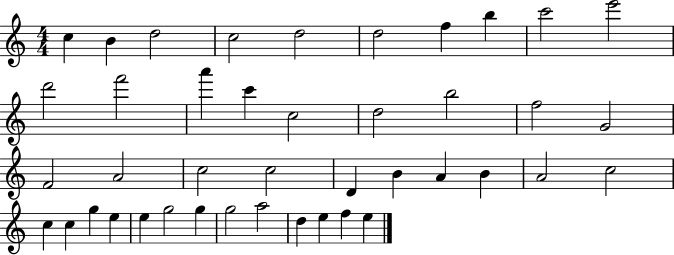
X:1
T:
M:4/4
L:1/8
K:C
c2 B2 d4 | c4 d4 | d4 f2 b2 | c'4 e'4 |
d'4 f'4 | a'2 c'2 c4 | d4 b4 | f4 G4 |
F4 A4 | c4 c4 | D2 B2 A2 B2 | A4 c4 |
c2 c2 g2 e2 | e2 g4 g2 | g4 a4 | d2 e2 f2 e2 |]